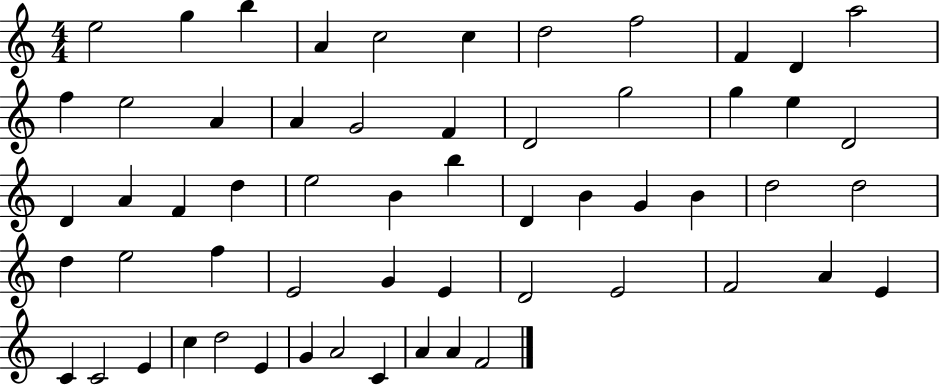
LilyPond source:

{
  \clef treble
  \numericTimeSignature
  \time 4/4
  \key c \major
  e''2 g''4 b''4 | a'4 c''2 c''4 | d''2 f''2 | f'4 d'4 a''2 | \break f''4 e''2 a'4 | a'4 g'2 f'4 | d'2 g''2 | g''4 e''4 d'2 | \break d'4 a'4 f'4 d''4 | e''2 b'4 b''4 | d'4 b'4 g'4 b'4 | d''2 d''2 | \break d''4 e''2 f''4 | e'2 g'4 e'4 | d'2 e'2 | f'2 a'4 e'4 | \break c'4 c'2 e'4 | c''4 d''2 e'4 | g'4 a'2 c'4 | a'4 a'4 f'2 | \break \bar "|."
}